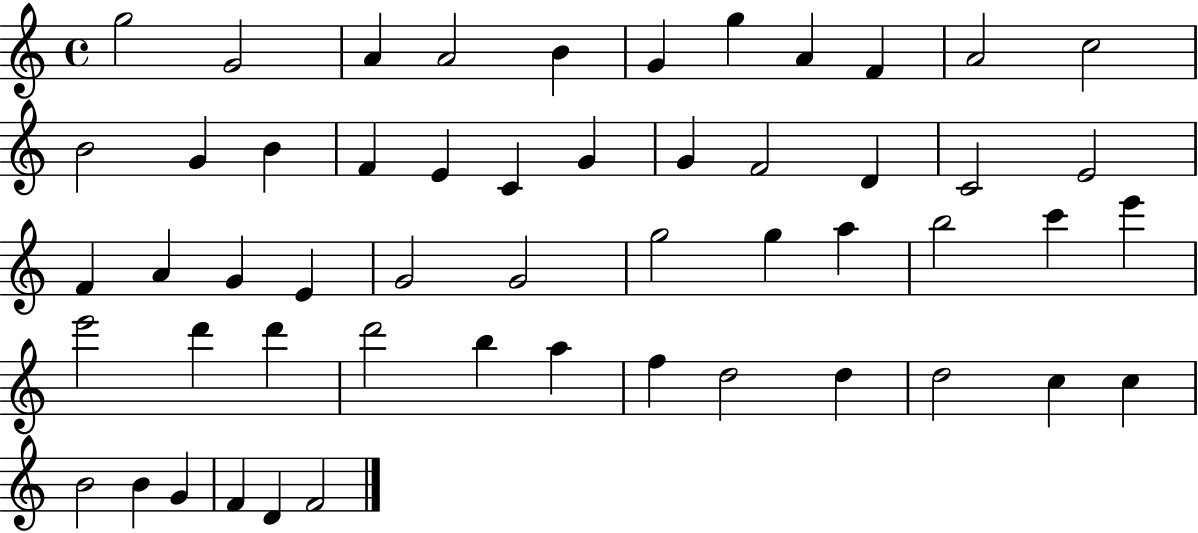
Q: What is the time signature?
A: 4/4